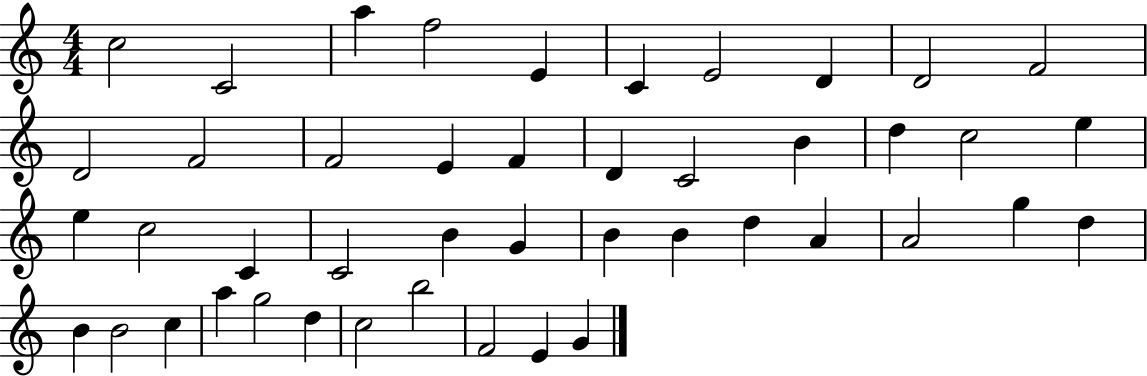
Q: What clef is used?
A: treble